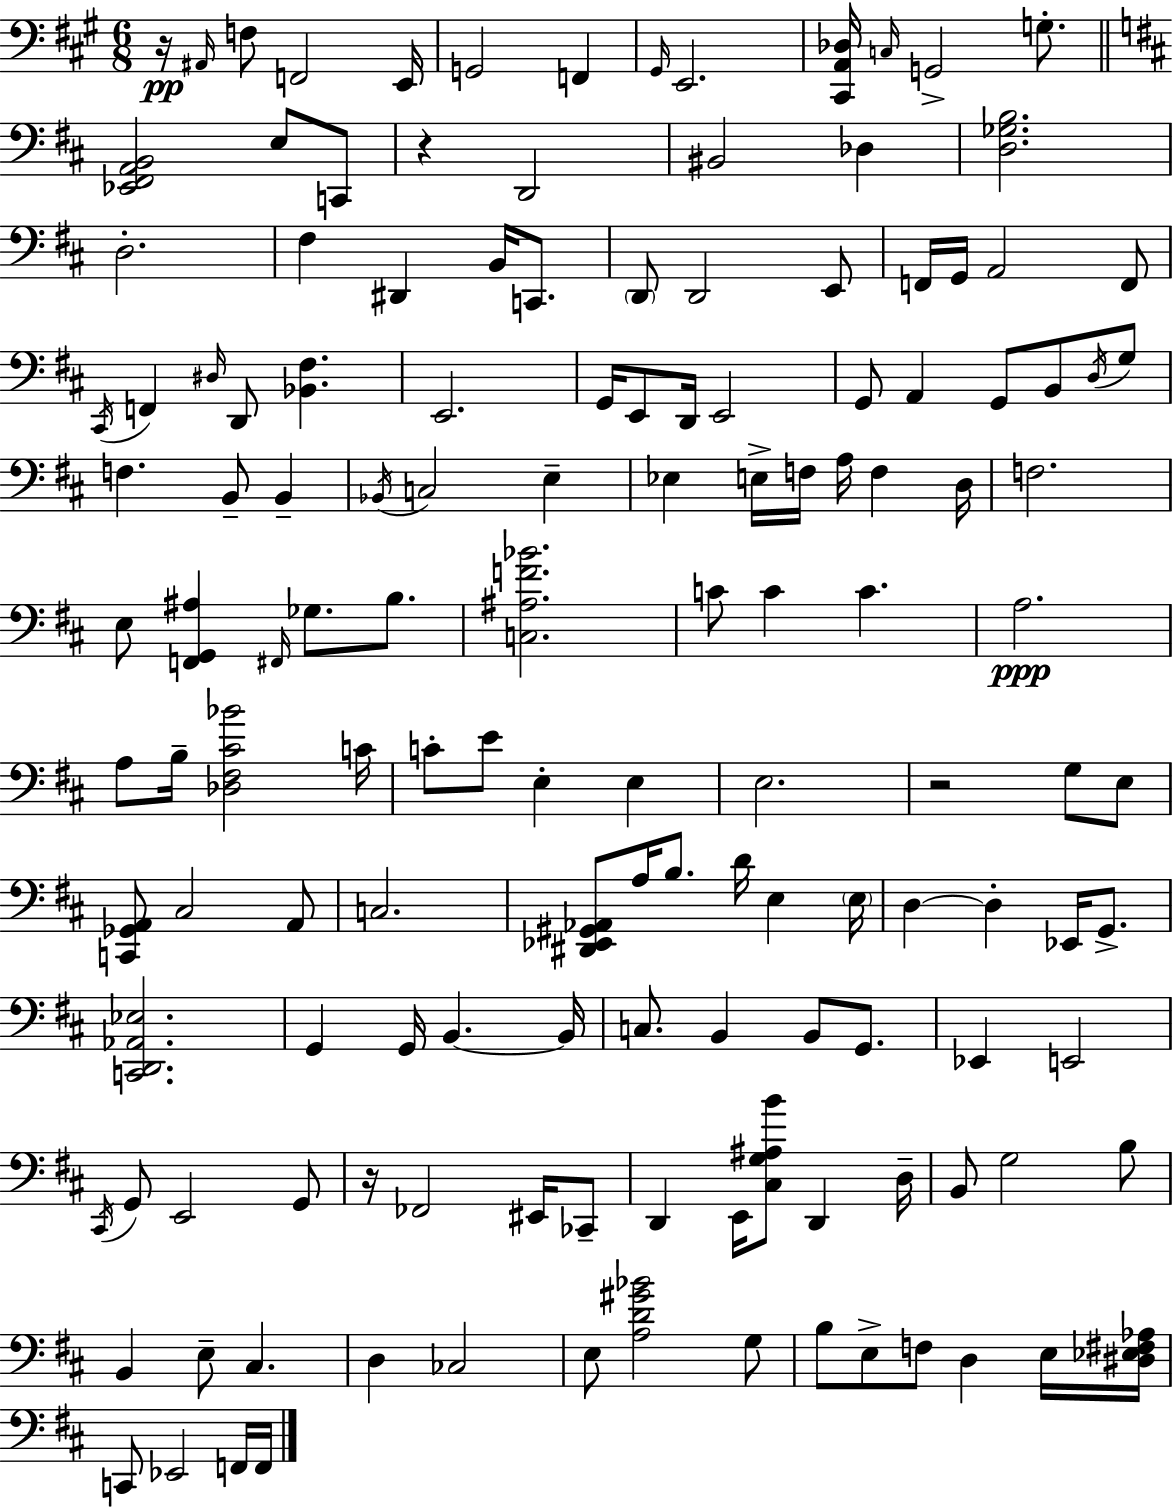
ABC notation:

X:1
T:
M:6/8
L:1/8
K:A clef=bass
!pp!z/2 {^A,,/2} =F, =F,,4 E,,/2 | =G,,4 =F,,2 | {G,,/2} E,,6 | [C,,A,,_D,]/2 {=C,/2} !accent!=G,,4 .=G,3/2 ||
K:D clef=bass
[_E,,F,,A,,B,,]4 =E, =C,, | z2 D,,4 | ^B,,4 _D,2 | [D,_G,B,]6 |
.D,6 | F,2 ^D,,2 B,,/2 =C,,3/2 | D,, D,,4 E,, | =F,,/2 G,,/2 A,,4 =F,, |
{/C,,/2} =F,,2 {^D,/2} =D,, [_B,,^F,]3 | E,,6 | G,,/2 E,, D,,/2 E,,4 | G,, A,,2 G,, B,, {/D,/2} G, |
=F,3 !tenuto!B,, !tenuto!B,,2 | {/_B,,/2} =C,4 !tenuto!E,2 | _E,2 !accent!=E,/2 =F,/2 A,/2 =F,2 D,/2 | =F,6 |
E, [=F,,G,,^A,]2 {^F,,/2} _G,3/2 B,3/2 | [=C,^A,=F_B]6 | =C =C2 =C3 | !ppp!A,6 |
A, !tenuto!B,/2 [_D,F,C_B]4 =C/2 | .=C E .E,2 E,2 | E,6 | z4 G, E, |
[=C,,_G,,A,,] ^C,4 A,, | =C,6 | [^D,,_E,,^G,,_A,,] =A,/2 B,3/2 =D/2 =E,2 =E,/2 | D,2- .D,2 _E,,/2 !accent!G,,3/2 |
[=C,,D,,_A,,_E,]6 | G,,2 G,,/2 B,,3- B,,/2 | =C,3/2 B,,2 B,, G,,3/2 | _E,,2 =E,,4 |
{/C,,/2} G,, E,,4 G,, | z/2 _F,,4 ^E,,/2 !tenuto!_C,, | D,,2 E,,/2 [C,G,^A,B] D,,2 !tenuto!D,/2 | B,, G,4 B, |
B,,2 !tenuto!E, C,3 | D,2 _C,4 | E, [A,D^G_B]4 =G, | B, !accent!E, =F, D,2 E,/2 [^D,_E,^F,_A,]/2 |
=C,, _E,,4 =F,,/2 =F,,/2 |]